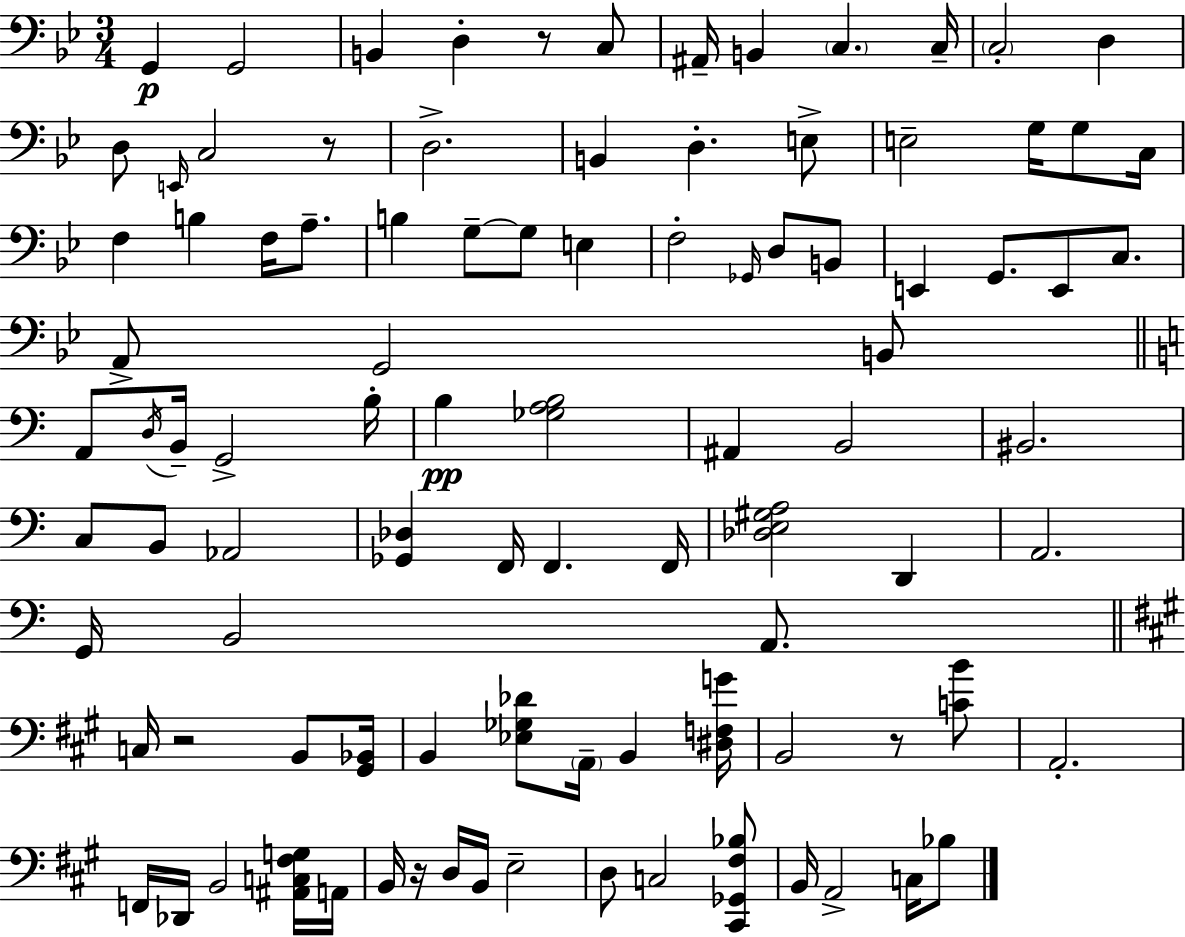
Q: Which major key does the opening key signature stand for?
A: Bb major